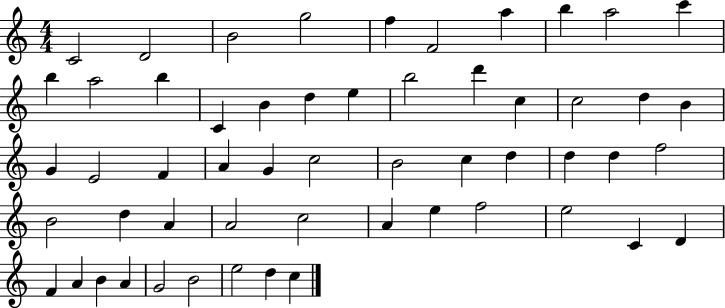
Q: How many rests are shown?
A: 0